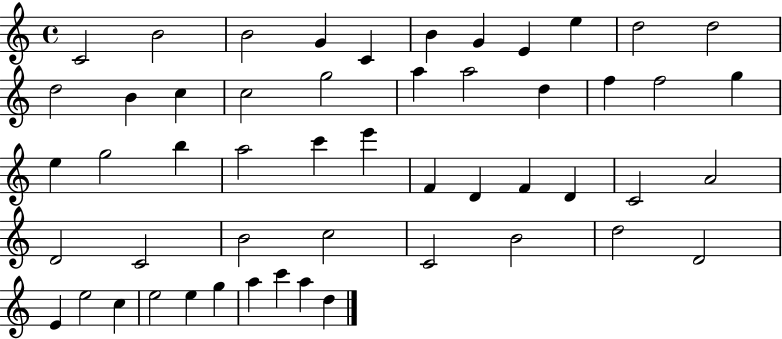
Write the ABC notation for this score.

X:1
T:
M:C
L:1/8
K:C
C4 B4 | B4 G2 C2 | B2 G2 E2 e2 | d4 d4 |
d4 B2 c2 | c4 g4 | a2 a4 d2 | f2 f4 g2 |
e2 g4 b2 | a4 c'2 e'2 | F2 D2 F2 D2 | C4 A4 |
D4 C4 | B4 c4 | C4 B4 | d4 D4 |
E2 e4 c2 | e4 e2 g2 | a2 c'2 a2 d2 |]